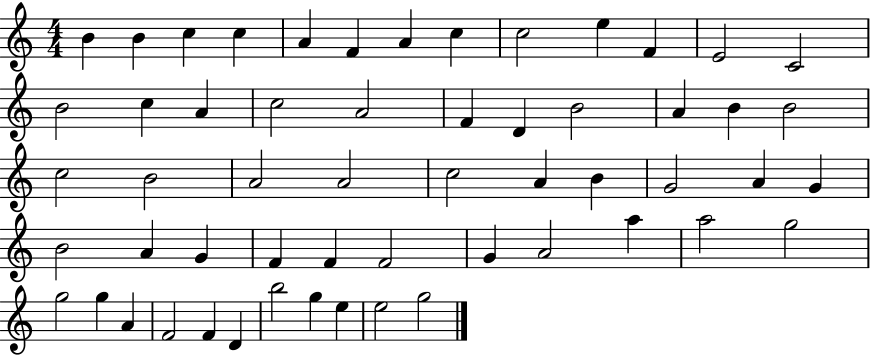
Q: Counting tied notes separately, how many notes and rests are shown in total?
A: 56